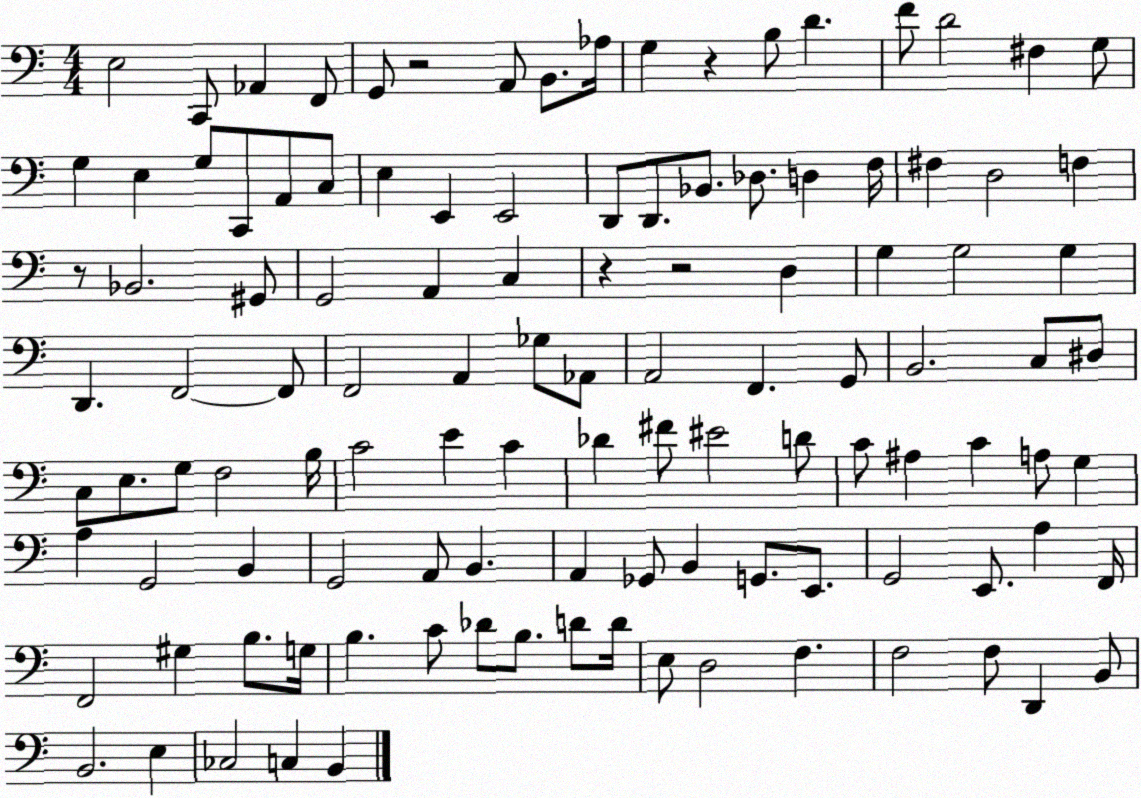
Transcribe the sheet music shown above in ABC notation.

X:1
T:
M:4/4
L:1/8
K:C clef=bass
E,4 C,, _A,,2 F,, | G,, z4 A,, B,,3/2 _A,/2 | G,2 z2 B, D3 | F D4 ^F,2 G, |
G,2 E,2 G, C,, A,, C, | E,2 E,,2 E,,4 | D,, D,,3/2 _B,,3/2 _D,3/2 =D,2 F,/2 | ^F,2 D,4 =F,2 |
z _B,,6 ^G,, | G,,4 A,,2 C,2 | z2 z4 D,2 | G,2 G,4 G,2 |
D,,3 F,,4- F,, | F,,4 A,,2 _G, _A,, | A,,4 F,,3 G,, | B,,6 C, ^D, |
C, E,3/2 G, F,4 B,/2 | C4 E2 C2 | _D2 ^F ^E4 =D | C ^A,2 C2 =A, G,2 |
A,2 G,,4 B,,2 | G,,4 A,, B,,3 | A,,2 _G,, B,,2 =G,,3/2 E,,3/2 | G,,4 E,,3/2 A,2 F,,/2 |
F,,4 ^G,2 B,3/2 =G,/2 | B,3 C _D B,3/2 =D =D/2 | E, D,4 F,3 | F,4 F, D,,2 B,, |
B,,6 E,2 | _C,4 =C,2 B,,2 |]